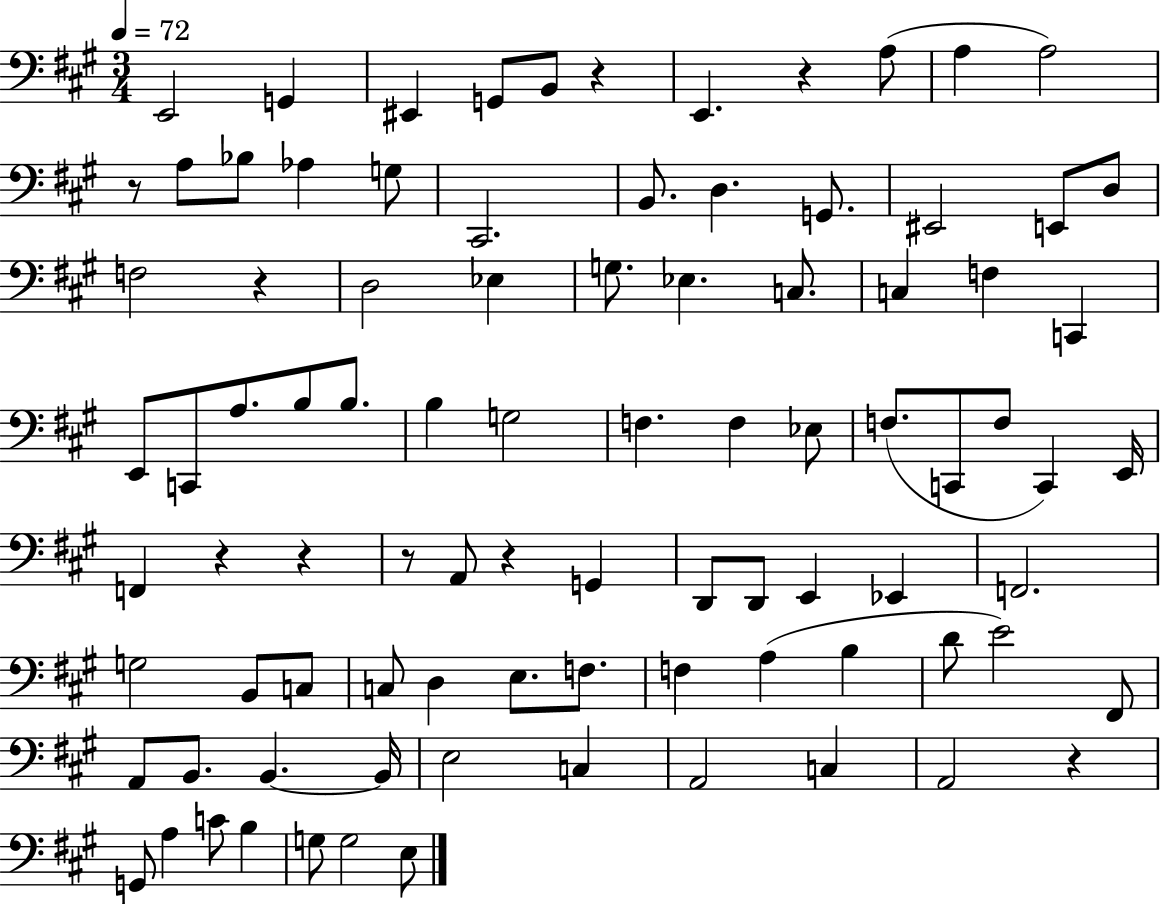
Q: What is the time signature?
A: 3/4